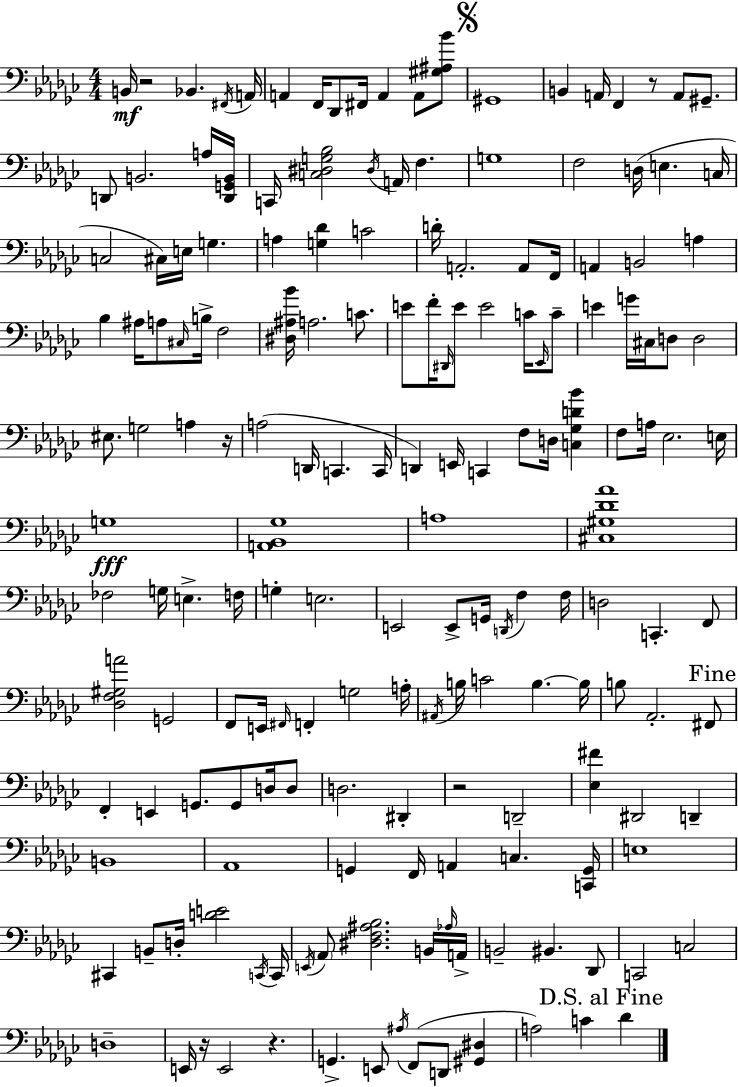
B2/s R/h Bb2/q. {F#2/s} A2/s A2/q F2/s Db2/e F#2/s A2/q A2/e [G#3,A#3,Bb4]/e G#2/w B2/q A2/s F2/q R/e A2/e G#2/e. D2/e B2/h. A3/s [D2,G2,B2]/s C2/s [C3,D#3,G3,Bb3]/h {D#3/s} A2/s F3/q. G3/w F3/h D3/s E3/q. C3/s C3/h C#3/s E3/s G3/q. A3/q [G3,Db4]/q C4/h D4/s A2/h. A2/e F2/s A2/q B2/h A3/q Bb3/q A#3/s A3/e {C#3/s} B3/s F3/h [D#3,A#3,Bb4]/s A3/h. C4/e. E4/e F4/s {D#2/s} E4/e E4/h C4/s {Eb2/s} C4/e E4/q G4/s C#3/s D3/e D3/h E#3/e. G3/h A3/q R/s A3/h D2/s C2/q. C2/s D2/q E2/s C2/q F3/e D3/s [C3,Gb3,D4,Bb4]/q F3/e A3/s Eb3/h. E3/s G3/w [A2,Bb2,Gb3]/w A3/w [C#3,G#3,Db4,Ab4]/w Fb3/h G3/s E3/q. F3/s G3/q E3/h. E2/h E2/e G2/s {D2/s} F3/q F3/s D3/h C2/q. F2/e [Db3,F3,G#3,A4]/h G2/h F2/e E2/s {F#2/s} F2/q G3/h A3/s {A#2/s} B3/s C4/h B3/q. B3/s B3/e Ab2/h. F#2/e F2/q E2/q G2/e. G2/e D3/s D3/e D3/h. D#2/q R/h D2/h [Eb3,F#4]/q D#2/h D2/q B2/w Ab2/w G2/q F2/s A2/q C3/q. [C2,G2]/s E3/w C#2/q B2/e D3/s [D4,E4]/h {C2/s} C2/s {E2/s} Ab2/e [D#3,F3,A#3,Bb3]/h. B2/s {Ab3/s} A2/s B2/h B#2/q. Db2/e C2/h C3/h D3/w E2/s R/s E2/h R/q. G2/q. E2/e {A#3/s} F2/e D2/e [G#2,D#3]/q A3/h C4/q Db4/q